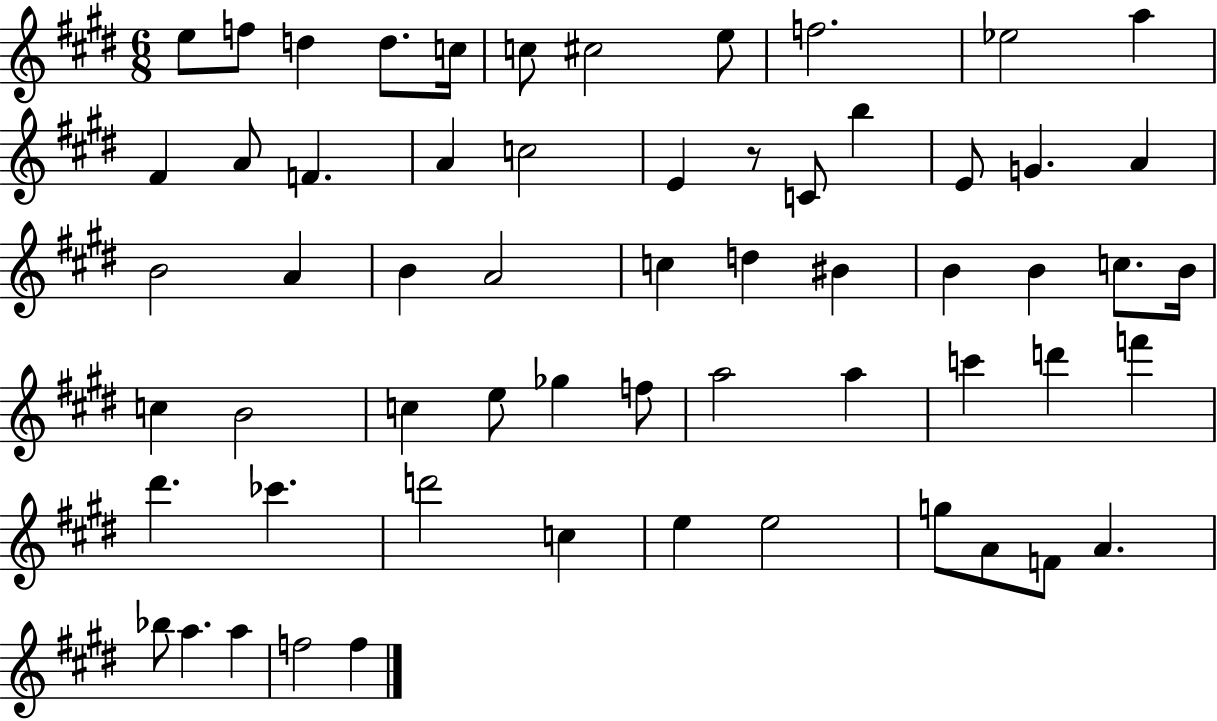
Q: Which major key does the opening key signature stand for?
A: E major